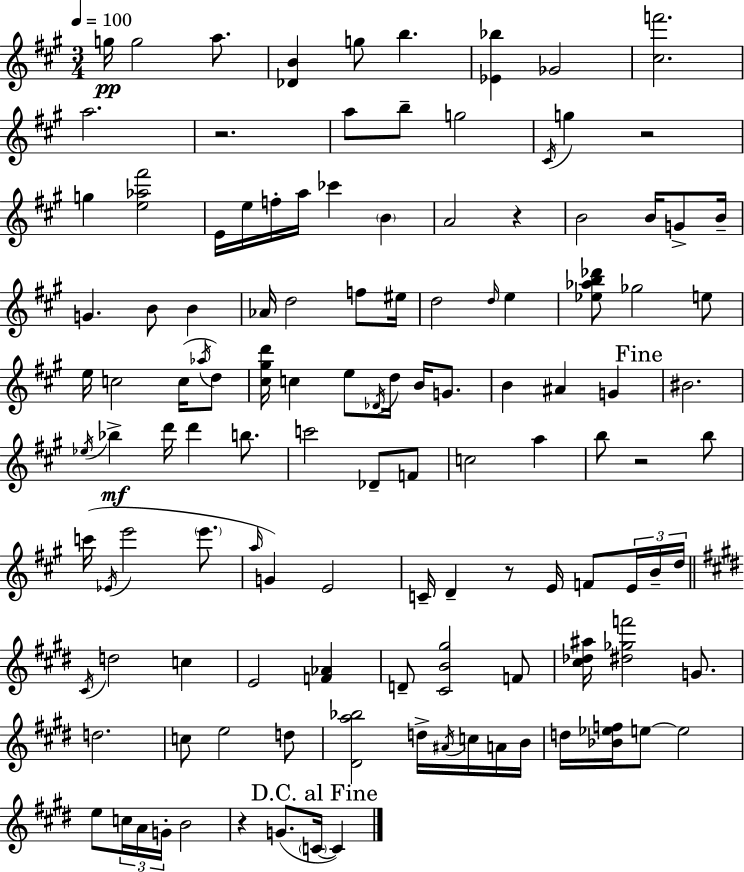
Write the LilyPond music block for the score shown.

{
  \clef treble
  \numericTimeSignature
  \time 3/4
  \key a \major
  \tempo 4 = 100
  g''16\pp g''2 a''8. | <des' b'>4 g''8 b''4. | <ees' bes''>4 ges'2 | <cis'' f'''>2. | \break a''2. | r2. | a''8 b''8-- g''2 | \acciaccatura { cis'16 } g''4 r2 | \break g''4 <e'' aes'' fis'''>2 | e'16 e''16 f''16-. a''16 ces'''4 \parenthesize b'4 | a'2 r4 | b'2 b'16 g'8-> b'16-- | \break g'4. b'8 b'4 | aes'16 d''2 f''8 eis''16 | d''2 \grace { d''16 } e''4 | <ees'' aes'' b'' des'''>8 ges''2 e''8 | \break e''16 c''2 c''16( \acciaccatura { aes''16 } d''8) | <cis'' gis'' d'''>16 c''4 e''8 \acciaccatura { des'16 } d''16 b'16 g'8. | b'4 ais'4 g'4 | \once \override Score.RehearsalMark.break-visibility = #begin-of-line-invisible \once \override Score.RehearsalMark.self-alignment-X = #RIGHT \mark "Fine" bis'2. | \break \acciaccatura { ees''16 } bes''4->\mf d'''16 d'''4 b''8. | c'''2 des'8-- f'8 | c''2 a''4 | b''8 r2 b''8 | \break c'''16( \acciaccatura { ees'16 } e'''2 \parenthesize e'''8. | \grace { a''16 }) g'4 e'2 | c'16-- d'4-- r8 e'16 f'8 \tuplet 3/2 { e'16 b'16-- d''16 } | \bar "||" \break \key e \major \acciaccatura { cis'16 } d''2 c''4 | e'2 <f' aes'>4 | d'8-- <cis' b' gis''>2 f'8 | <cis'' des'' ais''>16 <dis'' ges'' f'''>2 g'8. | \break d''2. | c''8 e''2 d''8 | <dis' a'' bes''>2 d''16-> \acciaccatura { ais'16 } c''16 a'16 b'16 | d''16 <bes' ees'' f''>16 e''8~ e''2 | \break e''8 \tuplet 3/2 { c''16 a'16 g'16-. } b'2 | r4 g'8.( \parenthesize c'16~ c'4) | \once \override Score.RehearsalMark.break-visibility = #begin-of-line-invisible \once \override Score.RehearsalMark.self-alignment-X = #RIGHT \mark "D.C. al Fine" \bar "|."
}